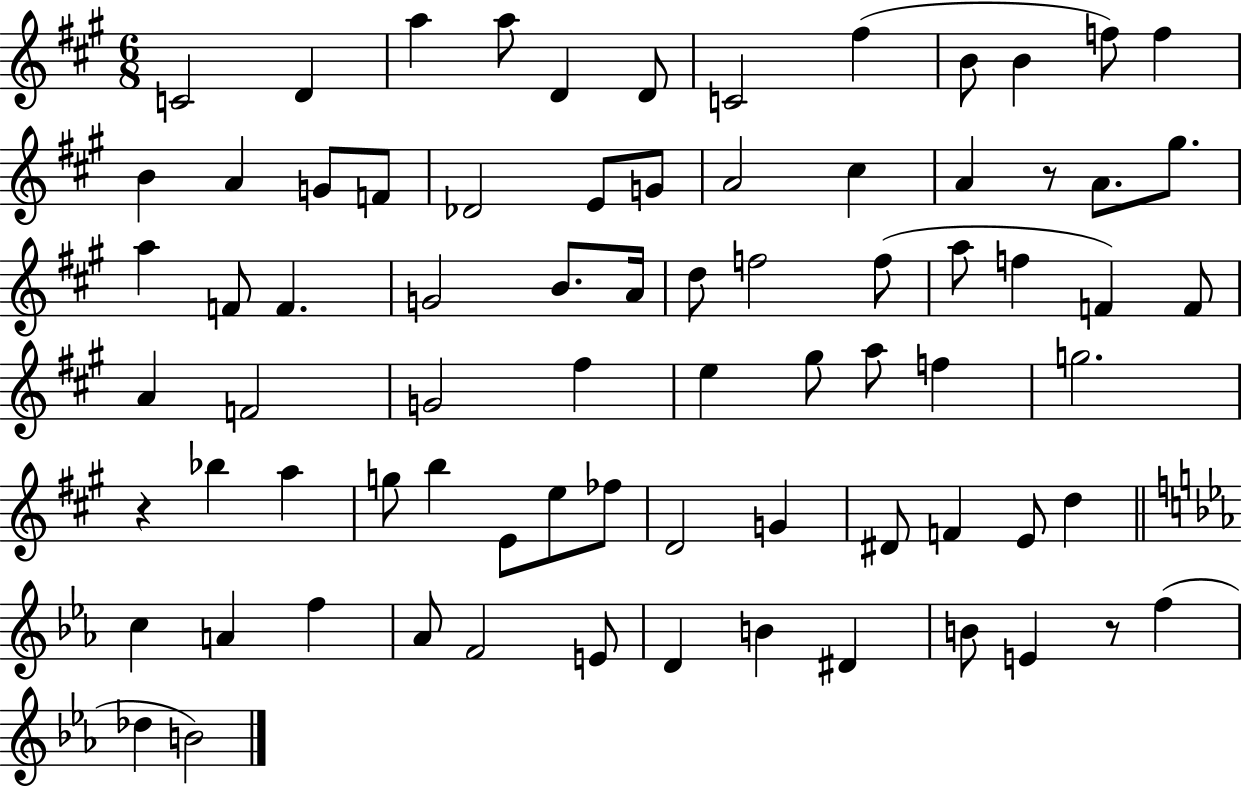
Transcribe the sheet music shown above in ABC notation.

X:1
T:
M:6/8
L:1/8
K:A
=C4 D2 | a2 a D2 D | =C4 (f2 | B B2 =f) =f2 |
B2 A2 =G =F | _D4 E =G | A4 c2 | A2 z A3/2 g3/2 |
a2 =F =F3 | =G4 B3/2 A/2 | d =f4 (=f | a =f2 =F2) =F |
A2 =F4 | =G4 f2 | e2 g a =f2 | =g6 |
z2 _b2 a2 | =g b2 E e _f | D4 =G2 | ^D =F2 E =d2 ||
K:Eb
c2 =A2 f2 | A F4 =E | D2 =B2 ^D2 | =B =E2 z (f2 |
_d2 =B4) |]